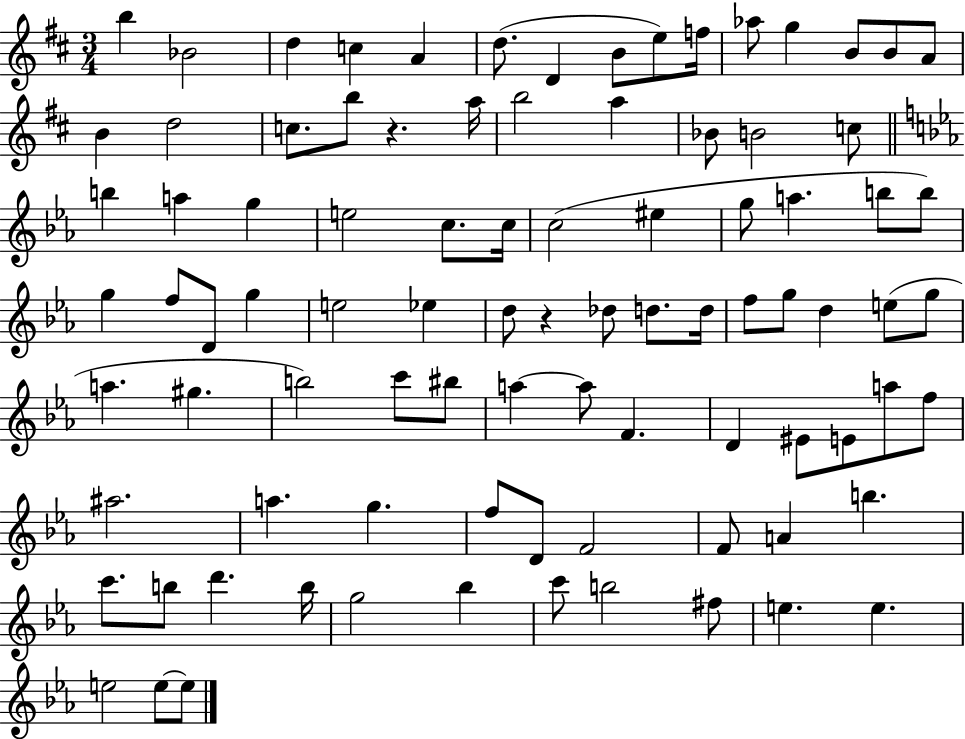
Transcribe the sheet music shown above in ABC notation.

X:1
T:
M:3/4
L:1/8
K:D
b2 _B4 | d2 =c2 A2 | (d3/2 D2 B e) =f/2 | _a g2 B B =A |
B2 d4 | =c3/2 b z3 a/2 | b4 a2 | _B =B4 =c ||
K:Eb
=b2 =a2 g2 | =e4 c3/2 c/2 | (c4 ^e2 | g =a3 =b =b) |
g2 f D g2 | =e4 _e2 | d z2 _d =d3/2 =d/2 | f g d2 (=e g |
=a3 ^g3 | =b4) c' ^b | =a2- =a F3 | D2 ^E =E =a f |
^a6 | =a3 g3 | f D F4 | F =A2 =b3 |
c'3/2 =b d'3 =b/2 | g4 b2 | c' =b4 ^f | =e3 =e3 |
=e4 =e- =e |]